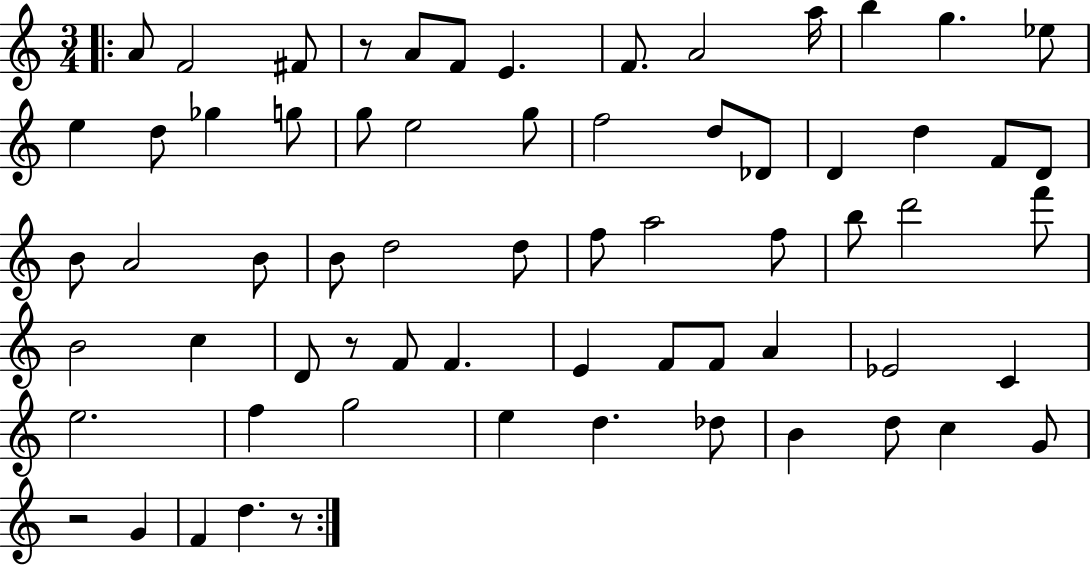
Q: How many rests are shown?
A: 4